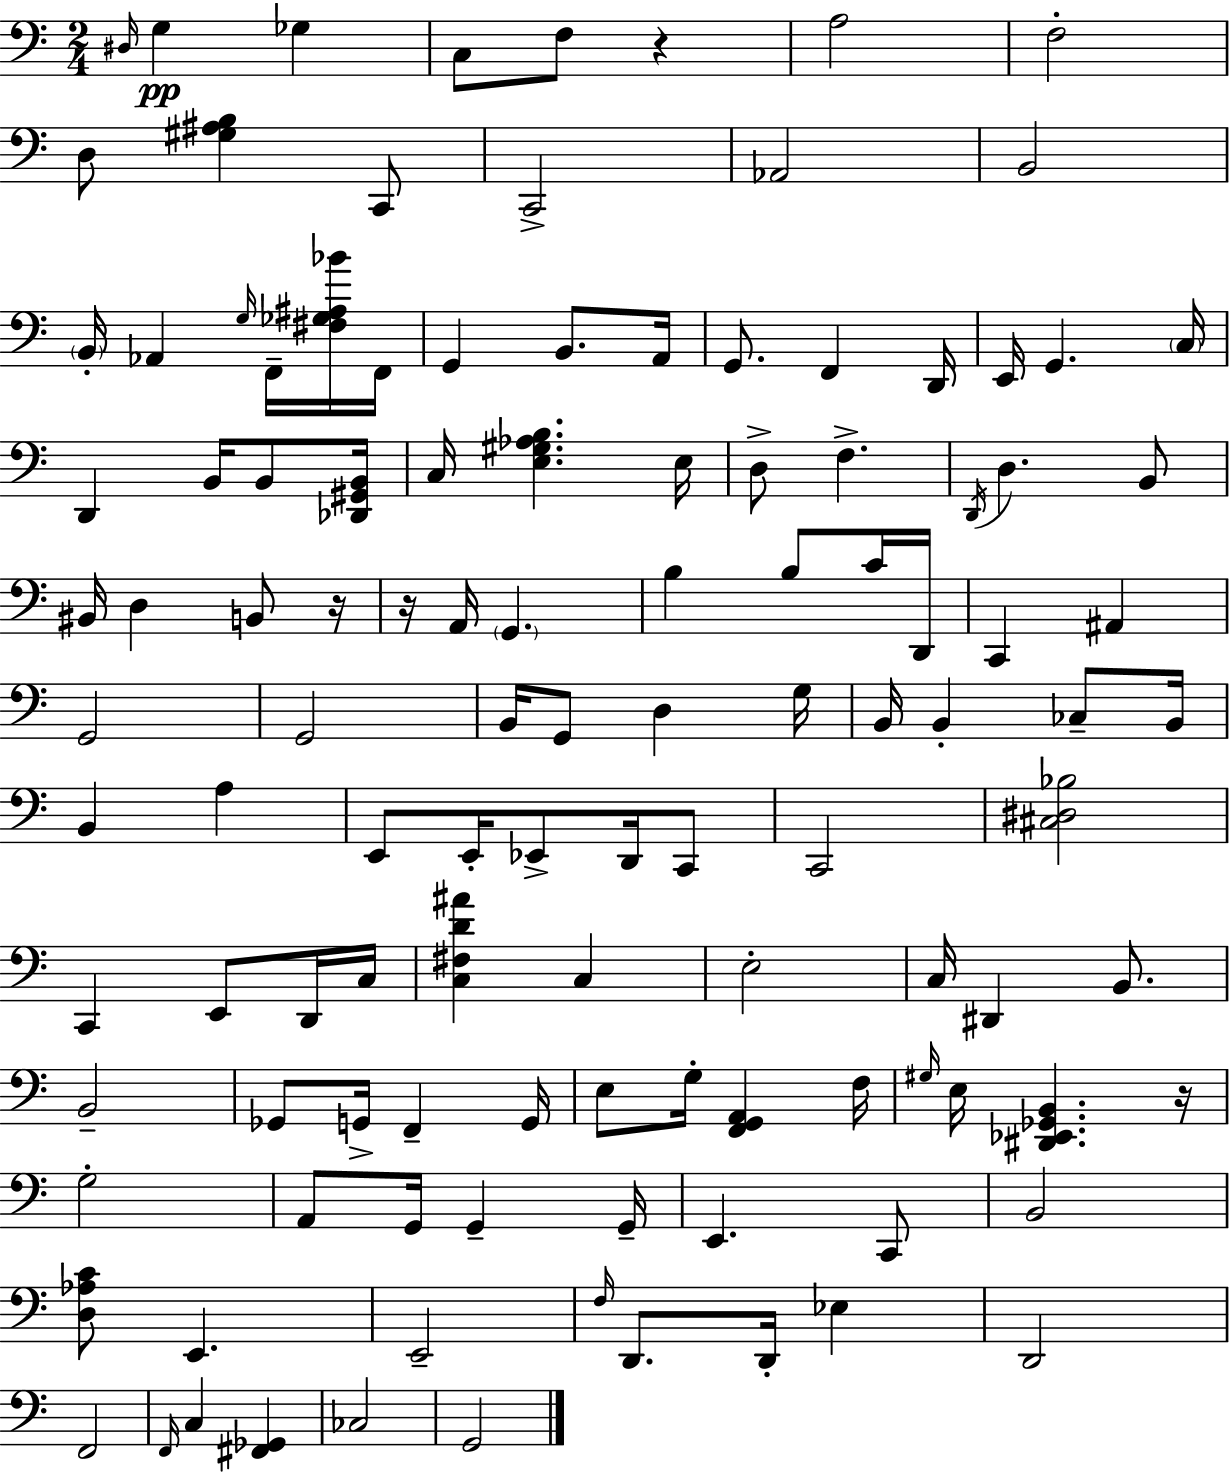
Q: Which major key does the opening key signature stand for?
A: C major